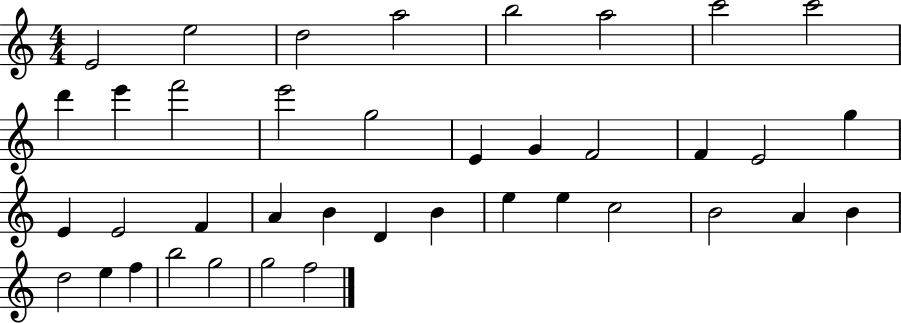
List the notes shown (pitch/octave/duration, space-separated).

E4/h E5/h D5/h A5/h B5/h A5/h C6/h C6/h D6/q E6/q F6/h E6/h G5/h E4/q G4/q F4/h F4/q E4/h G5/q E4/q E4/h F4/q A4/q B4/q D4/q B4/q E5/q E5/q C5/h B4/h A4/q B4/q D5/h E5/q F5/q B5/h G5/h G5/h F5/h